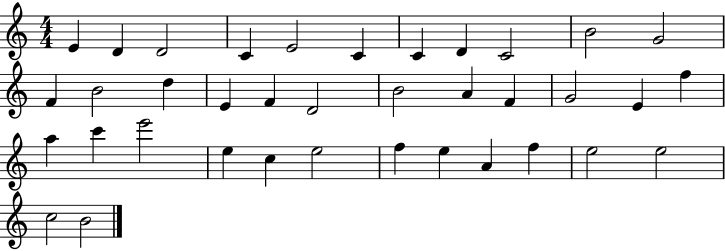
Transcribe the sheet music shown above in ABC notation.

X:1
T:
M:4/4
L:1/8
K:C
E2 D2 D4 | C2 E4 C2 | C2 D2 C4 | B4 G4 |
F2 B4 d2 | E2 F2 D4 | B4 A2 F2 | G4 E2 f2 |
a2 c'2 e'4 | e2 c2 e4 | f2 e2 A2 f2 | e4 e4 |
c4 B4 |]